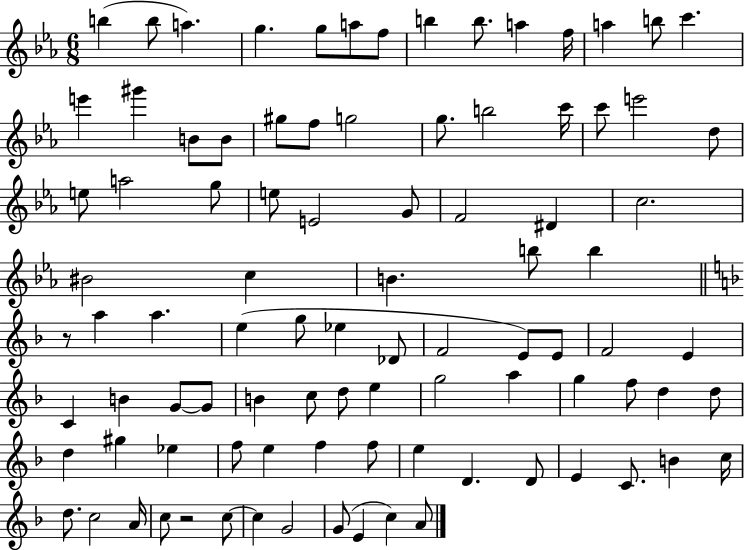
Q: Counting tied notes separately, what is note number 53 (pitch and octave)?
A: C4